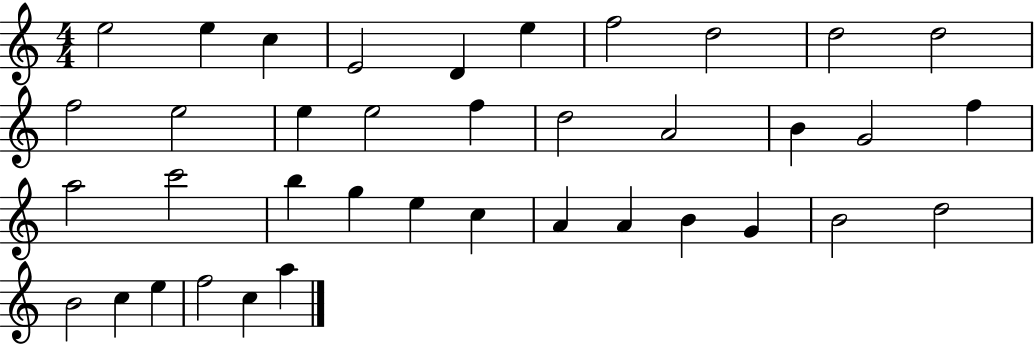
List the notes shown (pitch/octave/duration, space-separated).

E5/h E5/q C5/q E4/h D4/q E5/q F5/h D5/h D5/h D5/h F5/h E5/h E5/q E5/h F5/q D5/h A4/h B4/q G4/h F5/q A5/h C6/h B5/q G5/q E5/q C5/q A4/q A4/q B4/q G4/q B4/h D5/h B4/h C5/q E5/q F5/h C5/q A5/q